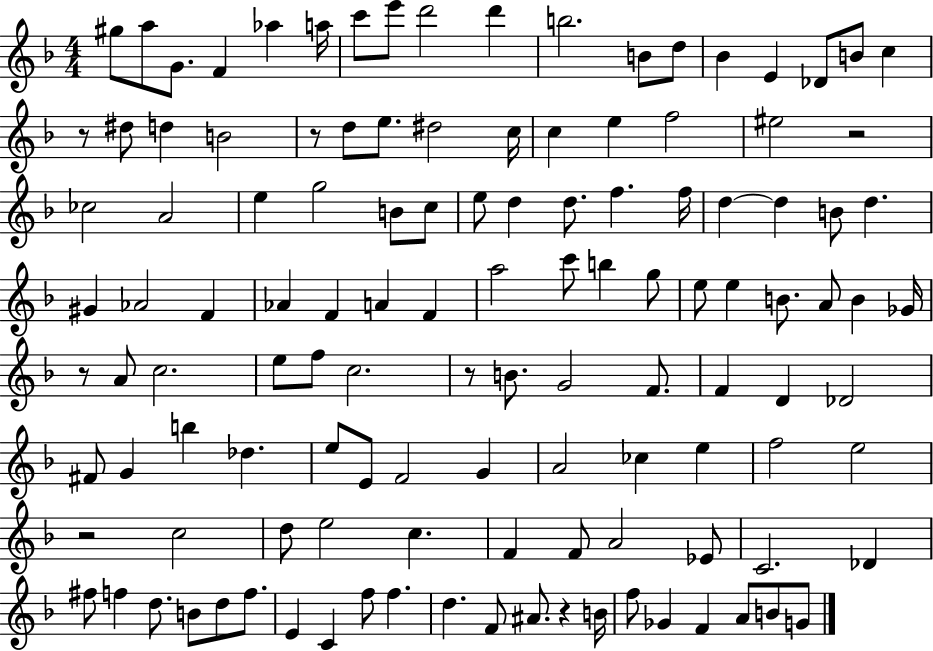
{
  \clef treble
  \numericTimeSignature
  \time 4/4
  \key f \major
  gis''8 a''8 g'8. f'4 aes''4 a''16 | c'''8 e'''8 d'''2 d'''4 | b''2. b'8 d''8 | bes'4 e'4 des'8 b'8 c''4 | \break r8 dis''8 d''4 b'2 | r8 d''8 e''8. dis''2 c''16 | c''4 e''4 f''2 | eis''2 r2 | \break ces''2 a'2 | e''4 g''2 b'8 c''8 | e''8 d''4 d''8. f''4. f''16 | d''4~ d''4 b'8 d''4. | \break gis'4 aes'2 f'4 | aes'4 f'4 a'4 f'4 | a''2 c'''8 b''4 g''8 | e''8 e''4 b'8. a'8 b'4 ges'16 | \break r8 a'8 c''2. | e''8 f''8 c''2. | r8 b'8. g'2 f'8. | f'4 d'4 des'2 | \break fis'8 g'4 b''4 des''4. | e''8 e'8 f'2 g'4 | a'2 ces''4 e''4 | f''2 e''2 | \break r2 c''2 | d''8 e''2 c''4. | f'4 f'8 a'2 ees'8 | c'2. des'4 | \break fis''8 f''4 d''8. b'8 d''8 f''8. | e'4 c'4 f''8 f''4. | d''4. f'8 ais'8. r4 b'16 | f''8 ges'4 f'4 a'8 b'8 g'8 | \break \bar "|."
}